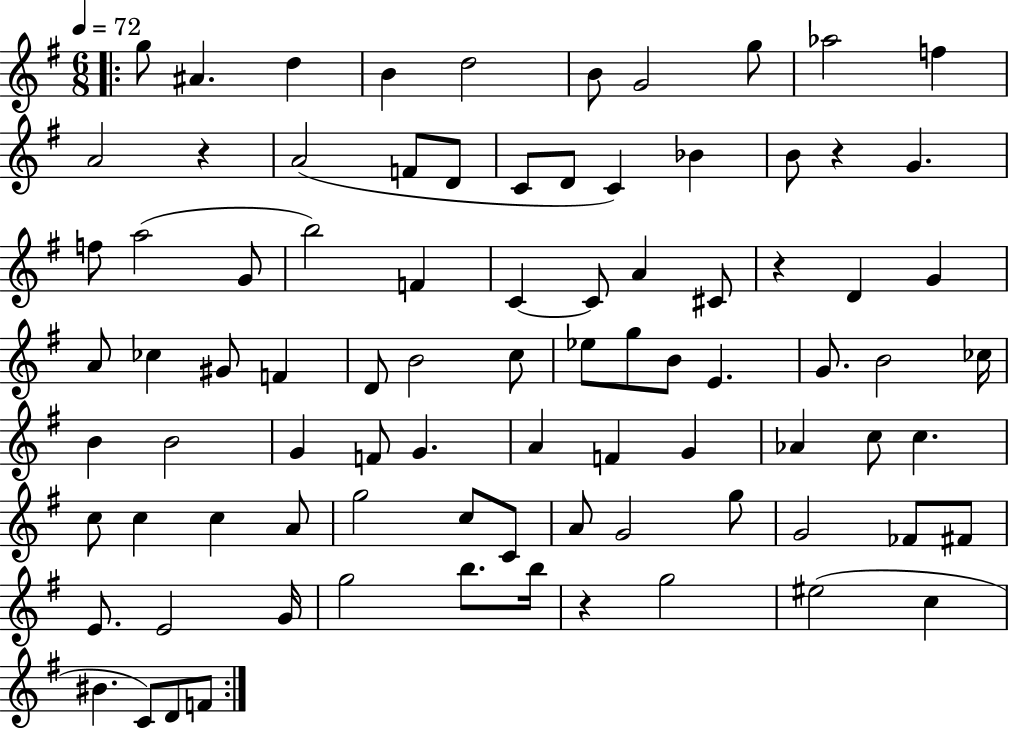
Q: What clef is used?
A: treble